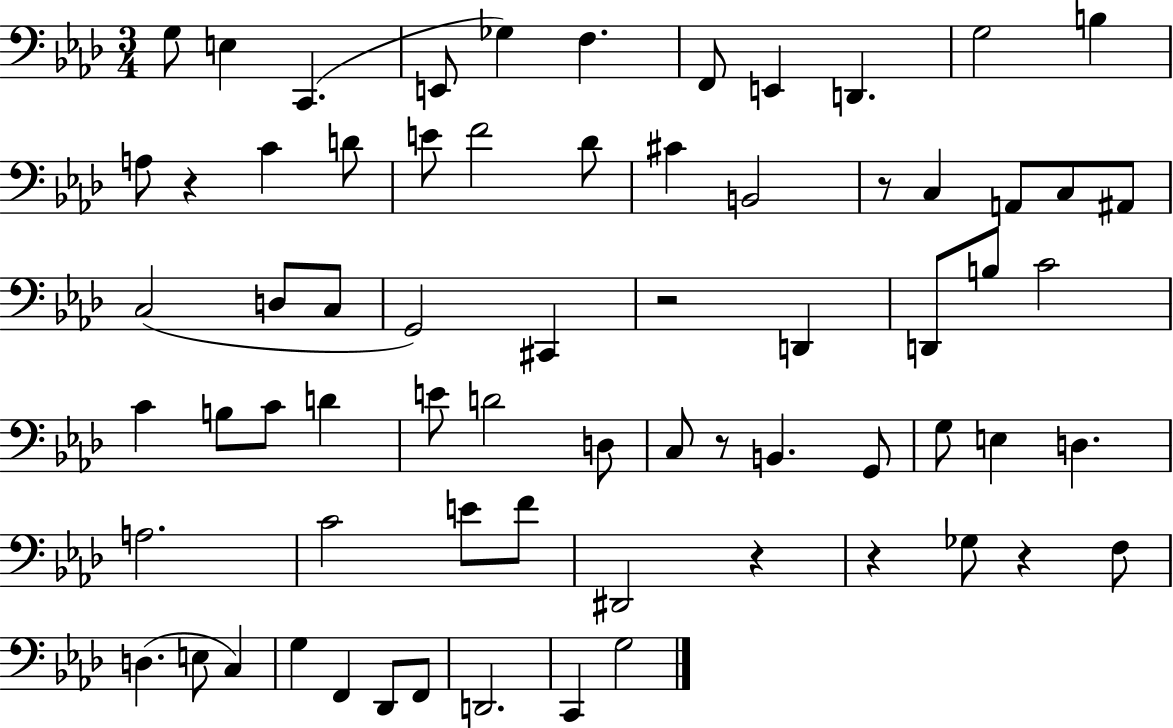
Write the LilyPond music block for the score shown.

{
  \clef bass
  \numericTimeSignature
  \time 3/4
  \key aes \major
  g8 e4 c,4.( | e,8 ges4) f4. | f,8 e,4 d,4. | g2 b4 | \break a8 r4 c'4 d'8 | e'8 f'2 des'8 | cis'4 b,2 | r8 c4 a,8 c8 ais,8 | \break c2( d8 c8 | g,2) cis,4 | r2 d,4 | d,8 b8 c'2 | \break c'4 b8 c'8 d'4 | e'8 d'2 d8 | c8 r8 b,4. g,8 | g8 e4 d4. | \break a2. | c'2 e'8 f'8 | dis,2 r4 | r4 ges8 r4 f8 | \break d4.( e8 c4) | g4 f,4 des,8 f,8 | d,2. | c,4 g2 | \break \bar "|."
}